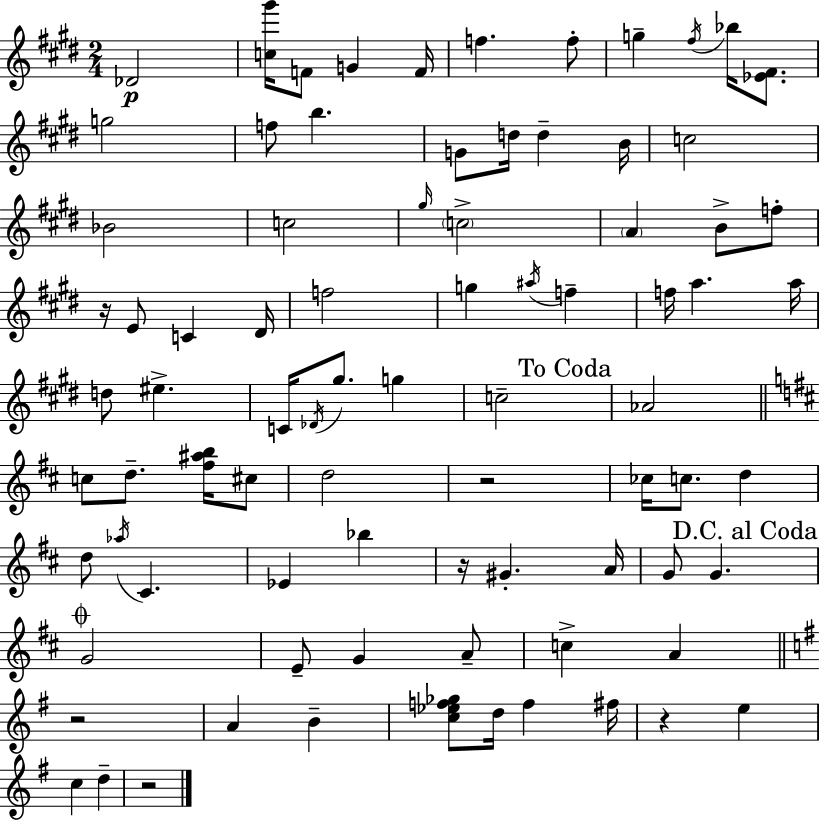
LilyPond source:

{
  \clef treble
  \numericTimeSignature
  \time 2/4
  \key e \major
  des'2\p | <c'' gis'''>16 f'8 g'4 f'16 | f''4. f''8-. | g''4-- \acciaccatura { fis''16 } bes''16 <ees' fis'>8. | \break g''2 | f''8 b''4. | g'8 d''16 d''4-- b'16 | c''2 | \break bes'2 | c''2 | \grace { gis''16 } \parenthesize c''2-> | \parenthesize a'4 b'8-> f''8-. | \break r16 e'8 c'4 dis'16 | f''2 | g''4 \acciaccatura { ais''16 } f''4-- | f''16 a''4. a''16 | \break d''8 eis''4.-> | c'16 \acciaccatura { des'16 } gis''8. g''4 | c''2-- | \once \override Score.RehearsalMark.break-visibility = #begin-of-line-invisible \once \override Score.RehearsalMark.self-alignment-X = #RIGHT \mark "To Coda" aes'2 | \break \bar "||" \break \key b \minor c''8 d''8.-- <fis'' ais'' b''>16 cis''8 | d''2 | r2 | ces''16 c''8. d''4 | \break d''8 \acciaccatura { aes''16 } cis'4. | ees'4 bes''4 | r16 gis'4.-. a'16 | g'8 g'4. | \break \once \override Score.RehearsalMark.break-visibility = #begin-of-line-invisible \once \override Score.RehearsalMark.self-alignment-X = #RIGHT \mark "D.C. al Coda" <>^\markup { \musicglyph "scripts.coda" } g'2 | e'8-- g'4 a'8-- | c''4-> a'4 | \bar "||" \break \key e \minor r2 | a'4 b'4-- | <c'' ees'' f'' ges''>8 d''16 f''4 fis''16 | r4 e''4 | \break c''4 d''4-- | r2 | \bar "|."
}